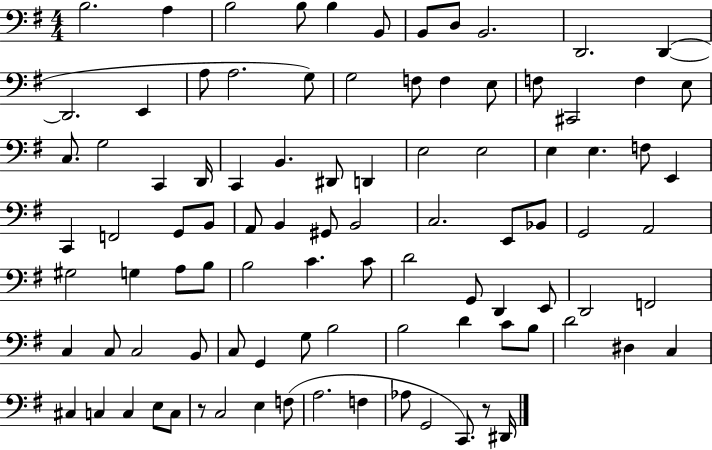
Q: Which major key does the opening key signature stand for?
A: G major